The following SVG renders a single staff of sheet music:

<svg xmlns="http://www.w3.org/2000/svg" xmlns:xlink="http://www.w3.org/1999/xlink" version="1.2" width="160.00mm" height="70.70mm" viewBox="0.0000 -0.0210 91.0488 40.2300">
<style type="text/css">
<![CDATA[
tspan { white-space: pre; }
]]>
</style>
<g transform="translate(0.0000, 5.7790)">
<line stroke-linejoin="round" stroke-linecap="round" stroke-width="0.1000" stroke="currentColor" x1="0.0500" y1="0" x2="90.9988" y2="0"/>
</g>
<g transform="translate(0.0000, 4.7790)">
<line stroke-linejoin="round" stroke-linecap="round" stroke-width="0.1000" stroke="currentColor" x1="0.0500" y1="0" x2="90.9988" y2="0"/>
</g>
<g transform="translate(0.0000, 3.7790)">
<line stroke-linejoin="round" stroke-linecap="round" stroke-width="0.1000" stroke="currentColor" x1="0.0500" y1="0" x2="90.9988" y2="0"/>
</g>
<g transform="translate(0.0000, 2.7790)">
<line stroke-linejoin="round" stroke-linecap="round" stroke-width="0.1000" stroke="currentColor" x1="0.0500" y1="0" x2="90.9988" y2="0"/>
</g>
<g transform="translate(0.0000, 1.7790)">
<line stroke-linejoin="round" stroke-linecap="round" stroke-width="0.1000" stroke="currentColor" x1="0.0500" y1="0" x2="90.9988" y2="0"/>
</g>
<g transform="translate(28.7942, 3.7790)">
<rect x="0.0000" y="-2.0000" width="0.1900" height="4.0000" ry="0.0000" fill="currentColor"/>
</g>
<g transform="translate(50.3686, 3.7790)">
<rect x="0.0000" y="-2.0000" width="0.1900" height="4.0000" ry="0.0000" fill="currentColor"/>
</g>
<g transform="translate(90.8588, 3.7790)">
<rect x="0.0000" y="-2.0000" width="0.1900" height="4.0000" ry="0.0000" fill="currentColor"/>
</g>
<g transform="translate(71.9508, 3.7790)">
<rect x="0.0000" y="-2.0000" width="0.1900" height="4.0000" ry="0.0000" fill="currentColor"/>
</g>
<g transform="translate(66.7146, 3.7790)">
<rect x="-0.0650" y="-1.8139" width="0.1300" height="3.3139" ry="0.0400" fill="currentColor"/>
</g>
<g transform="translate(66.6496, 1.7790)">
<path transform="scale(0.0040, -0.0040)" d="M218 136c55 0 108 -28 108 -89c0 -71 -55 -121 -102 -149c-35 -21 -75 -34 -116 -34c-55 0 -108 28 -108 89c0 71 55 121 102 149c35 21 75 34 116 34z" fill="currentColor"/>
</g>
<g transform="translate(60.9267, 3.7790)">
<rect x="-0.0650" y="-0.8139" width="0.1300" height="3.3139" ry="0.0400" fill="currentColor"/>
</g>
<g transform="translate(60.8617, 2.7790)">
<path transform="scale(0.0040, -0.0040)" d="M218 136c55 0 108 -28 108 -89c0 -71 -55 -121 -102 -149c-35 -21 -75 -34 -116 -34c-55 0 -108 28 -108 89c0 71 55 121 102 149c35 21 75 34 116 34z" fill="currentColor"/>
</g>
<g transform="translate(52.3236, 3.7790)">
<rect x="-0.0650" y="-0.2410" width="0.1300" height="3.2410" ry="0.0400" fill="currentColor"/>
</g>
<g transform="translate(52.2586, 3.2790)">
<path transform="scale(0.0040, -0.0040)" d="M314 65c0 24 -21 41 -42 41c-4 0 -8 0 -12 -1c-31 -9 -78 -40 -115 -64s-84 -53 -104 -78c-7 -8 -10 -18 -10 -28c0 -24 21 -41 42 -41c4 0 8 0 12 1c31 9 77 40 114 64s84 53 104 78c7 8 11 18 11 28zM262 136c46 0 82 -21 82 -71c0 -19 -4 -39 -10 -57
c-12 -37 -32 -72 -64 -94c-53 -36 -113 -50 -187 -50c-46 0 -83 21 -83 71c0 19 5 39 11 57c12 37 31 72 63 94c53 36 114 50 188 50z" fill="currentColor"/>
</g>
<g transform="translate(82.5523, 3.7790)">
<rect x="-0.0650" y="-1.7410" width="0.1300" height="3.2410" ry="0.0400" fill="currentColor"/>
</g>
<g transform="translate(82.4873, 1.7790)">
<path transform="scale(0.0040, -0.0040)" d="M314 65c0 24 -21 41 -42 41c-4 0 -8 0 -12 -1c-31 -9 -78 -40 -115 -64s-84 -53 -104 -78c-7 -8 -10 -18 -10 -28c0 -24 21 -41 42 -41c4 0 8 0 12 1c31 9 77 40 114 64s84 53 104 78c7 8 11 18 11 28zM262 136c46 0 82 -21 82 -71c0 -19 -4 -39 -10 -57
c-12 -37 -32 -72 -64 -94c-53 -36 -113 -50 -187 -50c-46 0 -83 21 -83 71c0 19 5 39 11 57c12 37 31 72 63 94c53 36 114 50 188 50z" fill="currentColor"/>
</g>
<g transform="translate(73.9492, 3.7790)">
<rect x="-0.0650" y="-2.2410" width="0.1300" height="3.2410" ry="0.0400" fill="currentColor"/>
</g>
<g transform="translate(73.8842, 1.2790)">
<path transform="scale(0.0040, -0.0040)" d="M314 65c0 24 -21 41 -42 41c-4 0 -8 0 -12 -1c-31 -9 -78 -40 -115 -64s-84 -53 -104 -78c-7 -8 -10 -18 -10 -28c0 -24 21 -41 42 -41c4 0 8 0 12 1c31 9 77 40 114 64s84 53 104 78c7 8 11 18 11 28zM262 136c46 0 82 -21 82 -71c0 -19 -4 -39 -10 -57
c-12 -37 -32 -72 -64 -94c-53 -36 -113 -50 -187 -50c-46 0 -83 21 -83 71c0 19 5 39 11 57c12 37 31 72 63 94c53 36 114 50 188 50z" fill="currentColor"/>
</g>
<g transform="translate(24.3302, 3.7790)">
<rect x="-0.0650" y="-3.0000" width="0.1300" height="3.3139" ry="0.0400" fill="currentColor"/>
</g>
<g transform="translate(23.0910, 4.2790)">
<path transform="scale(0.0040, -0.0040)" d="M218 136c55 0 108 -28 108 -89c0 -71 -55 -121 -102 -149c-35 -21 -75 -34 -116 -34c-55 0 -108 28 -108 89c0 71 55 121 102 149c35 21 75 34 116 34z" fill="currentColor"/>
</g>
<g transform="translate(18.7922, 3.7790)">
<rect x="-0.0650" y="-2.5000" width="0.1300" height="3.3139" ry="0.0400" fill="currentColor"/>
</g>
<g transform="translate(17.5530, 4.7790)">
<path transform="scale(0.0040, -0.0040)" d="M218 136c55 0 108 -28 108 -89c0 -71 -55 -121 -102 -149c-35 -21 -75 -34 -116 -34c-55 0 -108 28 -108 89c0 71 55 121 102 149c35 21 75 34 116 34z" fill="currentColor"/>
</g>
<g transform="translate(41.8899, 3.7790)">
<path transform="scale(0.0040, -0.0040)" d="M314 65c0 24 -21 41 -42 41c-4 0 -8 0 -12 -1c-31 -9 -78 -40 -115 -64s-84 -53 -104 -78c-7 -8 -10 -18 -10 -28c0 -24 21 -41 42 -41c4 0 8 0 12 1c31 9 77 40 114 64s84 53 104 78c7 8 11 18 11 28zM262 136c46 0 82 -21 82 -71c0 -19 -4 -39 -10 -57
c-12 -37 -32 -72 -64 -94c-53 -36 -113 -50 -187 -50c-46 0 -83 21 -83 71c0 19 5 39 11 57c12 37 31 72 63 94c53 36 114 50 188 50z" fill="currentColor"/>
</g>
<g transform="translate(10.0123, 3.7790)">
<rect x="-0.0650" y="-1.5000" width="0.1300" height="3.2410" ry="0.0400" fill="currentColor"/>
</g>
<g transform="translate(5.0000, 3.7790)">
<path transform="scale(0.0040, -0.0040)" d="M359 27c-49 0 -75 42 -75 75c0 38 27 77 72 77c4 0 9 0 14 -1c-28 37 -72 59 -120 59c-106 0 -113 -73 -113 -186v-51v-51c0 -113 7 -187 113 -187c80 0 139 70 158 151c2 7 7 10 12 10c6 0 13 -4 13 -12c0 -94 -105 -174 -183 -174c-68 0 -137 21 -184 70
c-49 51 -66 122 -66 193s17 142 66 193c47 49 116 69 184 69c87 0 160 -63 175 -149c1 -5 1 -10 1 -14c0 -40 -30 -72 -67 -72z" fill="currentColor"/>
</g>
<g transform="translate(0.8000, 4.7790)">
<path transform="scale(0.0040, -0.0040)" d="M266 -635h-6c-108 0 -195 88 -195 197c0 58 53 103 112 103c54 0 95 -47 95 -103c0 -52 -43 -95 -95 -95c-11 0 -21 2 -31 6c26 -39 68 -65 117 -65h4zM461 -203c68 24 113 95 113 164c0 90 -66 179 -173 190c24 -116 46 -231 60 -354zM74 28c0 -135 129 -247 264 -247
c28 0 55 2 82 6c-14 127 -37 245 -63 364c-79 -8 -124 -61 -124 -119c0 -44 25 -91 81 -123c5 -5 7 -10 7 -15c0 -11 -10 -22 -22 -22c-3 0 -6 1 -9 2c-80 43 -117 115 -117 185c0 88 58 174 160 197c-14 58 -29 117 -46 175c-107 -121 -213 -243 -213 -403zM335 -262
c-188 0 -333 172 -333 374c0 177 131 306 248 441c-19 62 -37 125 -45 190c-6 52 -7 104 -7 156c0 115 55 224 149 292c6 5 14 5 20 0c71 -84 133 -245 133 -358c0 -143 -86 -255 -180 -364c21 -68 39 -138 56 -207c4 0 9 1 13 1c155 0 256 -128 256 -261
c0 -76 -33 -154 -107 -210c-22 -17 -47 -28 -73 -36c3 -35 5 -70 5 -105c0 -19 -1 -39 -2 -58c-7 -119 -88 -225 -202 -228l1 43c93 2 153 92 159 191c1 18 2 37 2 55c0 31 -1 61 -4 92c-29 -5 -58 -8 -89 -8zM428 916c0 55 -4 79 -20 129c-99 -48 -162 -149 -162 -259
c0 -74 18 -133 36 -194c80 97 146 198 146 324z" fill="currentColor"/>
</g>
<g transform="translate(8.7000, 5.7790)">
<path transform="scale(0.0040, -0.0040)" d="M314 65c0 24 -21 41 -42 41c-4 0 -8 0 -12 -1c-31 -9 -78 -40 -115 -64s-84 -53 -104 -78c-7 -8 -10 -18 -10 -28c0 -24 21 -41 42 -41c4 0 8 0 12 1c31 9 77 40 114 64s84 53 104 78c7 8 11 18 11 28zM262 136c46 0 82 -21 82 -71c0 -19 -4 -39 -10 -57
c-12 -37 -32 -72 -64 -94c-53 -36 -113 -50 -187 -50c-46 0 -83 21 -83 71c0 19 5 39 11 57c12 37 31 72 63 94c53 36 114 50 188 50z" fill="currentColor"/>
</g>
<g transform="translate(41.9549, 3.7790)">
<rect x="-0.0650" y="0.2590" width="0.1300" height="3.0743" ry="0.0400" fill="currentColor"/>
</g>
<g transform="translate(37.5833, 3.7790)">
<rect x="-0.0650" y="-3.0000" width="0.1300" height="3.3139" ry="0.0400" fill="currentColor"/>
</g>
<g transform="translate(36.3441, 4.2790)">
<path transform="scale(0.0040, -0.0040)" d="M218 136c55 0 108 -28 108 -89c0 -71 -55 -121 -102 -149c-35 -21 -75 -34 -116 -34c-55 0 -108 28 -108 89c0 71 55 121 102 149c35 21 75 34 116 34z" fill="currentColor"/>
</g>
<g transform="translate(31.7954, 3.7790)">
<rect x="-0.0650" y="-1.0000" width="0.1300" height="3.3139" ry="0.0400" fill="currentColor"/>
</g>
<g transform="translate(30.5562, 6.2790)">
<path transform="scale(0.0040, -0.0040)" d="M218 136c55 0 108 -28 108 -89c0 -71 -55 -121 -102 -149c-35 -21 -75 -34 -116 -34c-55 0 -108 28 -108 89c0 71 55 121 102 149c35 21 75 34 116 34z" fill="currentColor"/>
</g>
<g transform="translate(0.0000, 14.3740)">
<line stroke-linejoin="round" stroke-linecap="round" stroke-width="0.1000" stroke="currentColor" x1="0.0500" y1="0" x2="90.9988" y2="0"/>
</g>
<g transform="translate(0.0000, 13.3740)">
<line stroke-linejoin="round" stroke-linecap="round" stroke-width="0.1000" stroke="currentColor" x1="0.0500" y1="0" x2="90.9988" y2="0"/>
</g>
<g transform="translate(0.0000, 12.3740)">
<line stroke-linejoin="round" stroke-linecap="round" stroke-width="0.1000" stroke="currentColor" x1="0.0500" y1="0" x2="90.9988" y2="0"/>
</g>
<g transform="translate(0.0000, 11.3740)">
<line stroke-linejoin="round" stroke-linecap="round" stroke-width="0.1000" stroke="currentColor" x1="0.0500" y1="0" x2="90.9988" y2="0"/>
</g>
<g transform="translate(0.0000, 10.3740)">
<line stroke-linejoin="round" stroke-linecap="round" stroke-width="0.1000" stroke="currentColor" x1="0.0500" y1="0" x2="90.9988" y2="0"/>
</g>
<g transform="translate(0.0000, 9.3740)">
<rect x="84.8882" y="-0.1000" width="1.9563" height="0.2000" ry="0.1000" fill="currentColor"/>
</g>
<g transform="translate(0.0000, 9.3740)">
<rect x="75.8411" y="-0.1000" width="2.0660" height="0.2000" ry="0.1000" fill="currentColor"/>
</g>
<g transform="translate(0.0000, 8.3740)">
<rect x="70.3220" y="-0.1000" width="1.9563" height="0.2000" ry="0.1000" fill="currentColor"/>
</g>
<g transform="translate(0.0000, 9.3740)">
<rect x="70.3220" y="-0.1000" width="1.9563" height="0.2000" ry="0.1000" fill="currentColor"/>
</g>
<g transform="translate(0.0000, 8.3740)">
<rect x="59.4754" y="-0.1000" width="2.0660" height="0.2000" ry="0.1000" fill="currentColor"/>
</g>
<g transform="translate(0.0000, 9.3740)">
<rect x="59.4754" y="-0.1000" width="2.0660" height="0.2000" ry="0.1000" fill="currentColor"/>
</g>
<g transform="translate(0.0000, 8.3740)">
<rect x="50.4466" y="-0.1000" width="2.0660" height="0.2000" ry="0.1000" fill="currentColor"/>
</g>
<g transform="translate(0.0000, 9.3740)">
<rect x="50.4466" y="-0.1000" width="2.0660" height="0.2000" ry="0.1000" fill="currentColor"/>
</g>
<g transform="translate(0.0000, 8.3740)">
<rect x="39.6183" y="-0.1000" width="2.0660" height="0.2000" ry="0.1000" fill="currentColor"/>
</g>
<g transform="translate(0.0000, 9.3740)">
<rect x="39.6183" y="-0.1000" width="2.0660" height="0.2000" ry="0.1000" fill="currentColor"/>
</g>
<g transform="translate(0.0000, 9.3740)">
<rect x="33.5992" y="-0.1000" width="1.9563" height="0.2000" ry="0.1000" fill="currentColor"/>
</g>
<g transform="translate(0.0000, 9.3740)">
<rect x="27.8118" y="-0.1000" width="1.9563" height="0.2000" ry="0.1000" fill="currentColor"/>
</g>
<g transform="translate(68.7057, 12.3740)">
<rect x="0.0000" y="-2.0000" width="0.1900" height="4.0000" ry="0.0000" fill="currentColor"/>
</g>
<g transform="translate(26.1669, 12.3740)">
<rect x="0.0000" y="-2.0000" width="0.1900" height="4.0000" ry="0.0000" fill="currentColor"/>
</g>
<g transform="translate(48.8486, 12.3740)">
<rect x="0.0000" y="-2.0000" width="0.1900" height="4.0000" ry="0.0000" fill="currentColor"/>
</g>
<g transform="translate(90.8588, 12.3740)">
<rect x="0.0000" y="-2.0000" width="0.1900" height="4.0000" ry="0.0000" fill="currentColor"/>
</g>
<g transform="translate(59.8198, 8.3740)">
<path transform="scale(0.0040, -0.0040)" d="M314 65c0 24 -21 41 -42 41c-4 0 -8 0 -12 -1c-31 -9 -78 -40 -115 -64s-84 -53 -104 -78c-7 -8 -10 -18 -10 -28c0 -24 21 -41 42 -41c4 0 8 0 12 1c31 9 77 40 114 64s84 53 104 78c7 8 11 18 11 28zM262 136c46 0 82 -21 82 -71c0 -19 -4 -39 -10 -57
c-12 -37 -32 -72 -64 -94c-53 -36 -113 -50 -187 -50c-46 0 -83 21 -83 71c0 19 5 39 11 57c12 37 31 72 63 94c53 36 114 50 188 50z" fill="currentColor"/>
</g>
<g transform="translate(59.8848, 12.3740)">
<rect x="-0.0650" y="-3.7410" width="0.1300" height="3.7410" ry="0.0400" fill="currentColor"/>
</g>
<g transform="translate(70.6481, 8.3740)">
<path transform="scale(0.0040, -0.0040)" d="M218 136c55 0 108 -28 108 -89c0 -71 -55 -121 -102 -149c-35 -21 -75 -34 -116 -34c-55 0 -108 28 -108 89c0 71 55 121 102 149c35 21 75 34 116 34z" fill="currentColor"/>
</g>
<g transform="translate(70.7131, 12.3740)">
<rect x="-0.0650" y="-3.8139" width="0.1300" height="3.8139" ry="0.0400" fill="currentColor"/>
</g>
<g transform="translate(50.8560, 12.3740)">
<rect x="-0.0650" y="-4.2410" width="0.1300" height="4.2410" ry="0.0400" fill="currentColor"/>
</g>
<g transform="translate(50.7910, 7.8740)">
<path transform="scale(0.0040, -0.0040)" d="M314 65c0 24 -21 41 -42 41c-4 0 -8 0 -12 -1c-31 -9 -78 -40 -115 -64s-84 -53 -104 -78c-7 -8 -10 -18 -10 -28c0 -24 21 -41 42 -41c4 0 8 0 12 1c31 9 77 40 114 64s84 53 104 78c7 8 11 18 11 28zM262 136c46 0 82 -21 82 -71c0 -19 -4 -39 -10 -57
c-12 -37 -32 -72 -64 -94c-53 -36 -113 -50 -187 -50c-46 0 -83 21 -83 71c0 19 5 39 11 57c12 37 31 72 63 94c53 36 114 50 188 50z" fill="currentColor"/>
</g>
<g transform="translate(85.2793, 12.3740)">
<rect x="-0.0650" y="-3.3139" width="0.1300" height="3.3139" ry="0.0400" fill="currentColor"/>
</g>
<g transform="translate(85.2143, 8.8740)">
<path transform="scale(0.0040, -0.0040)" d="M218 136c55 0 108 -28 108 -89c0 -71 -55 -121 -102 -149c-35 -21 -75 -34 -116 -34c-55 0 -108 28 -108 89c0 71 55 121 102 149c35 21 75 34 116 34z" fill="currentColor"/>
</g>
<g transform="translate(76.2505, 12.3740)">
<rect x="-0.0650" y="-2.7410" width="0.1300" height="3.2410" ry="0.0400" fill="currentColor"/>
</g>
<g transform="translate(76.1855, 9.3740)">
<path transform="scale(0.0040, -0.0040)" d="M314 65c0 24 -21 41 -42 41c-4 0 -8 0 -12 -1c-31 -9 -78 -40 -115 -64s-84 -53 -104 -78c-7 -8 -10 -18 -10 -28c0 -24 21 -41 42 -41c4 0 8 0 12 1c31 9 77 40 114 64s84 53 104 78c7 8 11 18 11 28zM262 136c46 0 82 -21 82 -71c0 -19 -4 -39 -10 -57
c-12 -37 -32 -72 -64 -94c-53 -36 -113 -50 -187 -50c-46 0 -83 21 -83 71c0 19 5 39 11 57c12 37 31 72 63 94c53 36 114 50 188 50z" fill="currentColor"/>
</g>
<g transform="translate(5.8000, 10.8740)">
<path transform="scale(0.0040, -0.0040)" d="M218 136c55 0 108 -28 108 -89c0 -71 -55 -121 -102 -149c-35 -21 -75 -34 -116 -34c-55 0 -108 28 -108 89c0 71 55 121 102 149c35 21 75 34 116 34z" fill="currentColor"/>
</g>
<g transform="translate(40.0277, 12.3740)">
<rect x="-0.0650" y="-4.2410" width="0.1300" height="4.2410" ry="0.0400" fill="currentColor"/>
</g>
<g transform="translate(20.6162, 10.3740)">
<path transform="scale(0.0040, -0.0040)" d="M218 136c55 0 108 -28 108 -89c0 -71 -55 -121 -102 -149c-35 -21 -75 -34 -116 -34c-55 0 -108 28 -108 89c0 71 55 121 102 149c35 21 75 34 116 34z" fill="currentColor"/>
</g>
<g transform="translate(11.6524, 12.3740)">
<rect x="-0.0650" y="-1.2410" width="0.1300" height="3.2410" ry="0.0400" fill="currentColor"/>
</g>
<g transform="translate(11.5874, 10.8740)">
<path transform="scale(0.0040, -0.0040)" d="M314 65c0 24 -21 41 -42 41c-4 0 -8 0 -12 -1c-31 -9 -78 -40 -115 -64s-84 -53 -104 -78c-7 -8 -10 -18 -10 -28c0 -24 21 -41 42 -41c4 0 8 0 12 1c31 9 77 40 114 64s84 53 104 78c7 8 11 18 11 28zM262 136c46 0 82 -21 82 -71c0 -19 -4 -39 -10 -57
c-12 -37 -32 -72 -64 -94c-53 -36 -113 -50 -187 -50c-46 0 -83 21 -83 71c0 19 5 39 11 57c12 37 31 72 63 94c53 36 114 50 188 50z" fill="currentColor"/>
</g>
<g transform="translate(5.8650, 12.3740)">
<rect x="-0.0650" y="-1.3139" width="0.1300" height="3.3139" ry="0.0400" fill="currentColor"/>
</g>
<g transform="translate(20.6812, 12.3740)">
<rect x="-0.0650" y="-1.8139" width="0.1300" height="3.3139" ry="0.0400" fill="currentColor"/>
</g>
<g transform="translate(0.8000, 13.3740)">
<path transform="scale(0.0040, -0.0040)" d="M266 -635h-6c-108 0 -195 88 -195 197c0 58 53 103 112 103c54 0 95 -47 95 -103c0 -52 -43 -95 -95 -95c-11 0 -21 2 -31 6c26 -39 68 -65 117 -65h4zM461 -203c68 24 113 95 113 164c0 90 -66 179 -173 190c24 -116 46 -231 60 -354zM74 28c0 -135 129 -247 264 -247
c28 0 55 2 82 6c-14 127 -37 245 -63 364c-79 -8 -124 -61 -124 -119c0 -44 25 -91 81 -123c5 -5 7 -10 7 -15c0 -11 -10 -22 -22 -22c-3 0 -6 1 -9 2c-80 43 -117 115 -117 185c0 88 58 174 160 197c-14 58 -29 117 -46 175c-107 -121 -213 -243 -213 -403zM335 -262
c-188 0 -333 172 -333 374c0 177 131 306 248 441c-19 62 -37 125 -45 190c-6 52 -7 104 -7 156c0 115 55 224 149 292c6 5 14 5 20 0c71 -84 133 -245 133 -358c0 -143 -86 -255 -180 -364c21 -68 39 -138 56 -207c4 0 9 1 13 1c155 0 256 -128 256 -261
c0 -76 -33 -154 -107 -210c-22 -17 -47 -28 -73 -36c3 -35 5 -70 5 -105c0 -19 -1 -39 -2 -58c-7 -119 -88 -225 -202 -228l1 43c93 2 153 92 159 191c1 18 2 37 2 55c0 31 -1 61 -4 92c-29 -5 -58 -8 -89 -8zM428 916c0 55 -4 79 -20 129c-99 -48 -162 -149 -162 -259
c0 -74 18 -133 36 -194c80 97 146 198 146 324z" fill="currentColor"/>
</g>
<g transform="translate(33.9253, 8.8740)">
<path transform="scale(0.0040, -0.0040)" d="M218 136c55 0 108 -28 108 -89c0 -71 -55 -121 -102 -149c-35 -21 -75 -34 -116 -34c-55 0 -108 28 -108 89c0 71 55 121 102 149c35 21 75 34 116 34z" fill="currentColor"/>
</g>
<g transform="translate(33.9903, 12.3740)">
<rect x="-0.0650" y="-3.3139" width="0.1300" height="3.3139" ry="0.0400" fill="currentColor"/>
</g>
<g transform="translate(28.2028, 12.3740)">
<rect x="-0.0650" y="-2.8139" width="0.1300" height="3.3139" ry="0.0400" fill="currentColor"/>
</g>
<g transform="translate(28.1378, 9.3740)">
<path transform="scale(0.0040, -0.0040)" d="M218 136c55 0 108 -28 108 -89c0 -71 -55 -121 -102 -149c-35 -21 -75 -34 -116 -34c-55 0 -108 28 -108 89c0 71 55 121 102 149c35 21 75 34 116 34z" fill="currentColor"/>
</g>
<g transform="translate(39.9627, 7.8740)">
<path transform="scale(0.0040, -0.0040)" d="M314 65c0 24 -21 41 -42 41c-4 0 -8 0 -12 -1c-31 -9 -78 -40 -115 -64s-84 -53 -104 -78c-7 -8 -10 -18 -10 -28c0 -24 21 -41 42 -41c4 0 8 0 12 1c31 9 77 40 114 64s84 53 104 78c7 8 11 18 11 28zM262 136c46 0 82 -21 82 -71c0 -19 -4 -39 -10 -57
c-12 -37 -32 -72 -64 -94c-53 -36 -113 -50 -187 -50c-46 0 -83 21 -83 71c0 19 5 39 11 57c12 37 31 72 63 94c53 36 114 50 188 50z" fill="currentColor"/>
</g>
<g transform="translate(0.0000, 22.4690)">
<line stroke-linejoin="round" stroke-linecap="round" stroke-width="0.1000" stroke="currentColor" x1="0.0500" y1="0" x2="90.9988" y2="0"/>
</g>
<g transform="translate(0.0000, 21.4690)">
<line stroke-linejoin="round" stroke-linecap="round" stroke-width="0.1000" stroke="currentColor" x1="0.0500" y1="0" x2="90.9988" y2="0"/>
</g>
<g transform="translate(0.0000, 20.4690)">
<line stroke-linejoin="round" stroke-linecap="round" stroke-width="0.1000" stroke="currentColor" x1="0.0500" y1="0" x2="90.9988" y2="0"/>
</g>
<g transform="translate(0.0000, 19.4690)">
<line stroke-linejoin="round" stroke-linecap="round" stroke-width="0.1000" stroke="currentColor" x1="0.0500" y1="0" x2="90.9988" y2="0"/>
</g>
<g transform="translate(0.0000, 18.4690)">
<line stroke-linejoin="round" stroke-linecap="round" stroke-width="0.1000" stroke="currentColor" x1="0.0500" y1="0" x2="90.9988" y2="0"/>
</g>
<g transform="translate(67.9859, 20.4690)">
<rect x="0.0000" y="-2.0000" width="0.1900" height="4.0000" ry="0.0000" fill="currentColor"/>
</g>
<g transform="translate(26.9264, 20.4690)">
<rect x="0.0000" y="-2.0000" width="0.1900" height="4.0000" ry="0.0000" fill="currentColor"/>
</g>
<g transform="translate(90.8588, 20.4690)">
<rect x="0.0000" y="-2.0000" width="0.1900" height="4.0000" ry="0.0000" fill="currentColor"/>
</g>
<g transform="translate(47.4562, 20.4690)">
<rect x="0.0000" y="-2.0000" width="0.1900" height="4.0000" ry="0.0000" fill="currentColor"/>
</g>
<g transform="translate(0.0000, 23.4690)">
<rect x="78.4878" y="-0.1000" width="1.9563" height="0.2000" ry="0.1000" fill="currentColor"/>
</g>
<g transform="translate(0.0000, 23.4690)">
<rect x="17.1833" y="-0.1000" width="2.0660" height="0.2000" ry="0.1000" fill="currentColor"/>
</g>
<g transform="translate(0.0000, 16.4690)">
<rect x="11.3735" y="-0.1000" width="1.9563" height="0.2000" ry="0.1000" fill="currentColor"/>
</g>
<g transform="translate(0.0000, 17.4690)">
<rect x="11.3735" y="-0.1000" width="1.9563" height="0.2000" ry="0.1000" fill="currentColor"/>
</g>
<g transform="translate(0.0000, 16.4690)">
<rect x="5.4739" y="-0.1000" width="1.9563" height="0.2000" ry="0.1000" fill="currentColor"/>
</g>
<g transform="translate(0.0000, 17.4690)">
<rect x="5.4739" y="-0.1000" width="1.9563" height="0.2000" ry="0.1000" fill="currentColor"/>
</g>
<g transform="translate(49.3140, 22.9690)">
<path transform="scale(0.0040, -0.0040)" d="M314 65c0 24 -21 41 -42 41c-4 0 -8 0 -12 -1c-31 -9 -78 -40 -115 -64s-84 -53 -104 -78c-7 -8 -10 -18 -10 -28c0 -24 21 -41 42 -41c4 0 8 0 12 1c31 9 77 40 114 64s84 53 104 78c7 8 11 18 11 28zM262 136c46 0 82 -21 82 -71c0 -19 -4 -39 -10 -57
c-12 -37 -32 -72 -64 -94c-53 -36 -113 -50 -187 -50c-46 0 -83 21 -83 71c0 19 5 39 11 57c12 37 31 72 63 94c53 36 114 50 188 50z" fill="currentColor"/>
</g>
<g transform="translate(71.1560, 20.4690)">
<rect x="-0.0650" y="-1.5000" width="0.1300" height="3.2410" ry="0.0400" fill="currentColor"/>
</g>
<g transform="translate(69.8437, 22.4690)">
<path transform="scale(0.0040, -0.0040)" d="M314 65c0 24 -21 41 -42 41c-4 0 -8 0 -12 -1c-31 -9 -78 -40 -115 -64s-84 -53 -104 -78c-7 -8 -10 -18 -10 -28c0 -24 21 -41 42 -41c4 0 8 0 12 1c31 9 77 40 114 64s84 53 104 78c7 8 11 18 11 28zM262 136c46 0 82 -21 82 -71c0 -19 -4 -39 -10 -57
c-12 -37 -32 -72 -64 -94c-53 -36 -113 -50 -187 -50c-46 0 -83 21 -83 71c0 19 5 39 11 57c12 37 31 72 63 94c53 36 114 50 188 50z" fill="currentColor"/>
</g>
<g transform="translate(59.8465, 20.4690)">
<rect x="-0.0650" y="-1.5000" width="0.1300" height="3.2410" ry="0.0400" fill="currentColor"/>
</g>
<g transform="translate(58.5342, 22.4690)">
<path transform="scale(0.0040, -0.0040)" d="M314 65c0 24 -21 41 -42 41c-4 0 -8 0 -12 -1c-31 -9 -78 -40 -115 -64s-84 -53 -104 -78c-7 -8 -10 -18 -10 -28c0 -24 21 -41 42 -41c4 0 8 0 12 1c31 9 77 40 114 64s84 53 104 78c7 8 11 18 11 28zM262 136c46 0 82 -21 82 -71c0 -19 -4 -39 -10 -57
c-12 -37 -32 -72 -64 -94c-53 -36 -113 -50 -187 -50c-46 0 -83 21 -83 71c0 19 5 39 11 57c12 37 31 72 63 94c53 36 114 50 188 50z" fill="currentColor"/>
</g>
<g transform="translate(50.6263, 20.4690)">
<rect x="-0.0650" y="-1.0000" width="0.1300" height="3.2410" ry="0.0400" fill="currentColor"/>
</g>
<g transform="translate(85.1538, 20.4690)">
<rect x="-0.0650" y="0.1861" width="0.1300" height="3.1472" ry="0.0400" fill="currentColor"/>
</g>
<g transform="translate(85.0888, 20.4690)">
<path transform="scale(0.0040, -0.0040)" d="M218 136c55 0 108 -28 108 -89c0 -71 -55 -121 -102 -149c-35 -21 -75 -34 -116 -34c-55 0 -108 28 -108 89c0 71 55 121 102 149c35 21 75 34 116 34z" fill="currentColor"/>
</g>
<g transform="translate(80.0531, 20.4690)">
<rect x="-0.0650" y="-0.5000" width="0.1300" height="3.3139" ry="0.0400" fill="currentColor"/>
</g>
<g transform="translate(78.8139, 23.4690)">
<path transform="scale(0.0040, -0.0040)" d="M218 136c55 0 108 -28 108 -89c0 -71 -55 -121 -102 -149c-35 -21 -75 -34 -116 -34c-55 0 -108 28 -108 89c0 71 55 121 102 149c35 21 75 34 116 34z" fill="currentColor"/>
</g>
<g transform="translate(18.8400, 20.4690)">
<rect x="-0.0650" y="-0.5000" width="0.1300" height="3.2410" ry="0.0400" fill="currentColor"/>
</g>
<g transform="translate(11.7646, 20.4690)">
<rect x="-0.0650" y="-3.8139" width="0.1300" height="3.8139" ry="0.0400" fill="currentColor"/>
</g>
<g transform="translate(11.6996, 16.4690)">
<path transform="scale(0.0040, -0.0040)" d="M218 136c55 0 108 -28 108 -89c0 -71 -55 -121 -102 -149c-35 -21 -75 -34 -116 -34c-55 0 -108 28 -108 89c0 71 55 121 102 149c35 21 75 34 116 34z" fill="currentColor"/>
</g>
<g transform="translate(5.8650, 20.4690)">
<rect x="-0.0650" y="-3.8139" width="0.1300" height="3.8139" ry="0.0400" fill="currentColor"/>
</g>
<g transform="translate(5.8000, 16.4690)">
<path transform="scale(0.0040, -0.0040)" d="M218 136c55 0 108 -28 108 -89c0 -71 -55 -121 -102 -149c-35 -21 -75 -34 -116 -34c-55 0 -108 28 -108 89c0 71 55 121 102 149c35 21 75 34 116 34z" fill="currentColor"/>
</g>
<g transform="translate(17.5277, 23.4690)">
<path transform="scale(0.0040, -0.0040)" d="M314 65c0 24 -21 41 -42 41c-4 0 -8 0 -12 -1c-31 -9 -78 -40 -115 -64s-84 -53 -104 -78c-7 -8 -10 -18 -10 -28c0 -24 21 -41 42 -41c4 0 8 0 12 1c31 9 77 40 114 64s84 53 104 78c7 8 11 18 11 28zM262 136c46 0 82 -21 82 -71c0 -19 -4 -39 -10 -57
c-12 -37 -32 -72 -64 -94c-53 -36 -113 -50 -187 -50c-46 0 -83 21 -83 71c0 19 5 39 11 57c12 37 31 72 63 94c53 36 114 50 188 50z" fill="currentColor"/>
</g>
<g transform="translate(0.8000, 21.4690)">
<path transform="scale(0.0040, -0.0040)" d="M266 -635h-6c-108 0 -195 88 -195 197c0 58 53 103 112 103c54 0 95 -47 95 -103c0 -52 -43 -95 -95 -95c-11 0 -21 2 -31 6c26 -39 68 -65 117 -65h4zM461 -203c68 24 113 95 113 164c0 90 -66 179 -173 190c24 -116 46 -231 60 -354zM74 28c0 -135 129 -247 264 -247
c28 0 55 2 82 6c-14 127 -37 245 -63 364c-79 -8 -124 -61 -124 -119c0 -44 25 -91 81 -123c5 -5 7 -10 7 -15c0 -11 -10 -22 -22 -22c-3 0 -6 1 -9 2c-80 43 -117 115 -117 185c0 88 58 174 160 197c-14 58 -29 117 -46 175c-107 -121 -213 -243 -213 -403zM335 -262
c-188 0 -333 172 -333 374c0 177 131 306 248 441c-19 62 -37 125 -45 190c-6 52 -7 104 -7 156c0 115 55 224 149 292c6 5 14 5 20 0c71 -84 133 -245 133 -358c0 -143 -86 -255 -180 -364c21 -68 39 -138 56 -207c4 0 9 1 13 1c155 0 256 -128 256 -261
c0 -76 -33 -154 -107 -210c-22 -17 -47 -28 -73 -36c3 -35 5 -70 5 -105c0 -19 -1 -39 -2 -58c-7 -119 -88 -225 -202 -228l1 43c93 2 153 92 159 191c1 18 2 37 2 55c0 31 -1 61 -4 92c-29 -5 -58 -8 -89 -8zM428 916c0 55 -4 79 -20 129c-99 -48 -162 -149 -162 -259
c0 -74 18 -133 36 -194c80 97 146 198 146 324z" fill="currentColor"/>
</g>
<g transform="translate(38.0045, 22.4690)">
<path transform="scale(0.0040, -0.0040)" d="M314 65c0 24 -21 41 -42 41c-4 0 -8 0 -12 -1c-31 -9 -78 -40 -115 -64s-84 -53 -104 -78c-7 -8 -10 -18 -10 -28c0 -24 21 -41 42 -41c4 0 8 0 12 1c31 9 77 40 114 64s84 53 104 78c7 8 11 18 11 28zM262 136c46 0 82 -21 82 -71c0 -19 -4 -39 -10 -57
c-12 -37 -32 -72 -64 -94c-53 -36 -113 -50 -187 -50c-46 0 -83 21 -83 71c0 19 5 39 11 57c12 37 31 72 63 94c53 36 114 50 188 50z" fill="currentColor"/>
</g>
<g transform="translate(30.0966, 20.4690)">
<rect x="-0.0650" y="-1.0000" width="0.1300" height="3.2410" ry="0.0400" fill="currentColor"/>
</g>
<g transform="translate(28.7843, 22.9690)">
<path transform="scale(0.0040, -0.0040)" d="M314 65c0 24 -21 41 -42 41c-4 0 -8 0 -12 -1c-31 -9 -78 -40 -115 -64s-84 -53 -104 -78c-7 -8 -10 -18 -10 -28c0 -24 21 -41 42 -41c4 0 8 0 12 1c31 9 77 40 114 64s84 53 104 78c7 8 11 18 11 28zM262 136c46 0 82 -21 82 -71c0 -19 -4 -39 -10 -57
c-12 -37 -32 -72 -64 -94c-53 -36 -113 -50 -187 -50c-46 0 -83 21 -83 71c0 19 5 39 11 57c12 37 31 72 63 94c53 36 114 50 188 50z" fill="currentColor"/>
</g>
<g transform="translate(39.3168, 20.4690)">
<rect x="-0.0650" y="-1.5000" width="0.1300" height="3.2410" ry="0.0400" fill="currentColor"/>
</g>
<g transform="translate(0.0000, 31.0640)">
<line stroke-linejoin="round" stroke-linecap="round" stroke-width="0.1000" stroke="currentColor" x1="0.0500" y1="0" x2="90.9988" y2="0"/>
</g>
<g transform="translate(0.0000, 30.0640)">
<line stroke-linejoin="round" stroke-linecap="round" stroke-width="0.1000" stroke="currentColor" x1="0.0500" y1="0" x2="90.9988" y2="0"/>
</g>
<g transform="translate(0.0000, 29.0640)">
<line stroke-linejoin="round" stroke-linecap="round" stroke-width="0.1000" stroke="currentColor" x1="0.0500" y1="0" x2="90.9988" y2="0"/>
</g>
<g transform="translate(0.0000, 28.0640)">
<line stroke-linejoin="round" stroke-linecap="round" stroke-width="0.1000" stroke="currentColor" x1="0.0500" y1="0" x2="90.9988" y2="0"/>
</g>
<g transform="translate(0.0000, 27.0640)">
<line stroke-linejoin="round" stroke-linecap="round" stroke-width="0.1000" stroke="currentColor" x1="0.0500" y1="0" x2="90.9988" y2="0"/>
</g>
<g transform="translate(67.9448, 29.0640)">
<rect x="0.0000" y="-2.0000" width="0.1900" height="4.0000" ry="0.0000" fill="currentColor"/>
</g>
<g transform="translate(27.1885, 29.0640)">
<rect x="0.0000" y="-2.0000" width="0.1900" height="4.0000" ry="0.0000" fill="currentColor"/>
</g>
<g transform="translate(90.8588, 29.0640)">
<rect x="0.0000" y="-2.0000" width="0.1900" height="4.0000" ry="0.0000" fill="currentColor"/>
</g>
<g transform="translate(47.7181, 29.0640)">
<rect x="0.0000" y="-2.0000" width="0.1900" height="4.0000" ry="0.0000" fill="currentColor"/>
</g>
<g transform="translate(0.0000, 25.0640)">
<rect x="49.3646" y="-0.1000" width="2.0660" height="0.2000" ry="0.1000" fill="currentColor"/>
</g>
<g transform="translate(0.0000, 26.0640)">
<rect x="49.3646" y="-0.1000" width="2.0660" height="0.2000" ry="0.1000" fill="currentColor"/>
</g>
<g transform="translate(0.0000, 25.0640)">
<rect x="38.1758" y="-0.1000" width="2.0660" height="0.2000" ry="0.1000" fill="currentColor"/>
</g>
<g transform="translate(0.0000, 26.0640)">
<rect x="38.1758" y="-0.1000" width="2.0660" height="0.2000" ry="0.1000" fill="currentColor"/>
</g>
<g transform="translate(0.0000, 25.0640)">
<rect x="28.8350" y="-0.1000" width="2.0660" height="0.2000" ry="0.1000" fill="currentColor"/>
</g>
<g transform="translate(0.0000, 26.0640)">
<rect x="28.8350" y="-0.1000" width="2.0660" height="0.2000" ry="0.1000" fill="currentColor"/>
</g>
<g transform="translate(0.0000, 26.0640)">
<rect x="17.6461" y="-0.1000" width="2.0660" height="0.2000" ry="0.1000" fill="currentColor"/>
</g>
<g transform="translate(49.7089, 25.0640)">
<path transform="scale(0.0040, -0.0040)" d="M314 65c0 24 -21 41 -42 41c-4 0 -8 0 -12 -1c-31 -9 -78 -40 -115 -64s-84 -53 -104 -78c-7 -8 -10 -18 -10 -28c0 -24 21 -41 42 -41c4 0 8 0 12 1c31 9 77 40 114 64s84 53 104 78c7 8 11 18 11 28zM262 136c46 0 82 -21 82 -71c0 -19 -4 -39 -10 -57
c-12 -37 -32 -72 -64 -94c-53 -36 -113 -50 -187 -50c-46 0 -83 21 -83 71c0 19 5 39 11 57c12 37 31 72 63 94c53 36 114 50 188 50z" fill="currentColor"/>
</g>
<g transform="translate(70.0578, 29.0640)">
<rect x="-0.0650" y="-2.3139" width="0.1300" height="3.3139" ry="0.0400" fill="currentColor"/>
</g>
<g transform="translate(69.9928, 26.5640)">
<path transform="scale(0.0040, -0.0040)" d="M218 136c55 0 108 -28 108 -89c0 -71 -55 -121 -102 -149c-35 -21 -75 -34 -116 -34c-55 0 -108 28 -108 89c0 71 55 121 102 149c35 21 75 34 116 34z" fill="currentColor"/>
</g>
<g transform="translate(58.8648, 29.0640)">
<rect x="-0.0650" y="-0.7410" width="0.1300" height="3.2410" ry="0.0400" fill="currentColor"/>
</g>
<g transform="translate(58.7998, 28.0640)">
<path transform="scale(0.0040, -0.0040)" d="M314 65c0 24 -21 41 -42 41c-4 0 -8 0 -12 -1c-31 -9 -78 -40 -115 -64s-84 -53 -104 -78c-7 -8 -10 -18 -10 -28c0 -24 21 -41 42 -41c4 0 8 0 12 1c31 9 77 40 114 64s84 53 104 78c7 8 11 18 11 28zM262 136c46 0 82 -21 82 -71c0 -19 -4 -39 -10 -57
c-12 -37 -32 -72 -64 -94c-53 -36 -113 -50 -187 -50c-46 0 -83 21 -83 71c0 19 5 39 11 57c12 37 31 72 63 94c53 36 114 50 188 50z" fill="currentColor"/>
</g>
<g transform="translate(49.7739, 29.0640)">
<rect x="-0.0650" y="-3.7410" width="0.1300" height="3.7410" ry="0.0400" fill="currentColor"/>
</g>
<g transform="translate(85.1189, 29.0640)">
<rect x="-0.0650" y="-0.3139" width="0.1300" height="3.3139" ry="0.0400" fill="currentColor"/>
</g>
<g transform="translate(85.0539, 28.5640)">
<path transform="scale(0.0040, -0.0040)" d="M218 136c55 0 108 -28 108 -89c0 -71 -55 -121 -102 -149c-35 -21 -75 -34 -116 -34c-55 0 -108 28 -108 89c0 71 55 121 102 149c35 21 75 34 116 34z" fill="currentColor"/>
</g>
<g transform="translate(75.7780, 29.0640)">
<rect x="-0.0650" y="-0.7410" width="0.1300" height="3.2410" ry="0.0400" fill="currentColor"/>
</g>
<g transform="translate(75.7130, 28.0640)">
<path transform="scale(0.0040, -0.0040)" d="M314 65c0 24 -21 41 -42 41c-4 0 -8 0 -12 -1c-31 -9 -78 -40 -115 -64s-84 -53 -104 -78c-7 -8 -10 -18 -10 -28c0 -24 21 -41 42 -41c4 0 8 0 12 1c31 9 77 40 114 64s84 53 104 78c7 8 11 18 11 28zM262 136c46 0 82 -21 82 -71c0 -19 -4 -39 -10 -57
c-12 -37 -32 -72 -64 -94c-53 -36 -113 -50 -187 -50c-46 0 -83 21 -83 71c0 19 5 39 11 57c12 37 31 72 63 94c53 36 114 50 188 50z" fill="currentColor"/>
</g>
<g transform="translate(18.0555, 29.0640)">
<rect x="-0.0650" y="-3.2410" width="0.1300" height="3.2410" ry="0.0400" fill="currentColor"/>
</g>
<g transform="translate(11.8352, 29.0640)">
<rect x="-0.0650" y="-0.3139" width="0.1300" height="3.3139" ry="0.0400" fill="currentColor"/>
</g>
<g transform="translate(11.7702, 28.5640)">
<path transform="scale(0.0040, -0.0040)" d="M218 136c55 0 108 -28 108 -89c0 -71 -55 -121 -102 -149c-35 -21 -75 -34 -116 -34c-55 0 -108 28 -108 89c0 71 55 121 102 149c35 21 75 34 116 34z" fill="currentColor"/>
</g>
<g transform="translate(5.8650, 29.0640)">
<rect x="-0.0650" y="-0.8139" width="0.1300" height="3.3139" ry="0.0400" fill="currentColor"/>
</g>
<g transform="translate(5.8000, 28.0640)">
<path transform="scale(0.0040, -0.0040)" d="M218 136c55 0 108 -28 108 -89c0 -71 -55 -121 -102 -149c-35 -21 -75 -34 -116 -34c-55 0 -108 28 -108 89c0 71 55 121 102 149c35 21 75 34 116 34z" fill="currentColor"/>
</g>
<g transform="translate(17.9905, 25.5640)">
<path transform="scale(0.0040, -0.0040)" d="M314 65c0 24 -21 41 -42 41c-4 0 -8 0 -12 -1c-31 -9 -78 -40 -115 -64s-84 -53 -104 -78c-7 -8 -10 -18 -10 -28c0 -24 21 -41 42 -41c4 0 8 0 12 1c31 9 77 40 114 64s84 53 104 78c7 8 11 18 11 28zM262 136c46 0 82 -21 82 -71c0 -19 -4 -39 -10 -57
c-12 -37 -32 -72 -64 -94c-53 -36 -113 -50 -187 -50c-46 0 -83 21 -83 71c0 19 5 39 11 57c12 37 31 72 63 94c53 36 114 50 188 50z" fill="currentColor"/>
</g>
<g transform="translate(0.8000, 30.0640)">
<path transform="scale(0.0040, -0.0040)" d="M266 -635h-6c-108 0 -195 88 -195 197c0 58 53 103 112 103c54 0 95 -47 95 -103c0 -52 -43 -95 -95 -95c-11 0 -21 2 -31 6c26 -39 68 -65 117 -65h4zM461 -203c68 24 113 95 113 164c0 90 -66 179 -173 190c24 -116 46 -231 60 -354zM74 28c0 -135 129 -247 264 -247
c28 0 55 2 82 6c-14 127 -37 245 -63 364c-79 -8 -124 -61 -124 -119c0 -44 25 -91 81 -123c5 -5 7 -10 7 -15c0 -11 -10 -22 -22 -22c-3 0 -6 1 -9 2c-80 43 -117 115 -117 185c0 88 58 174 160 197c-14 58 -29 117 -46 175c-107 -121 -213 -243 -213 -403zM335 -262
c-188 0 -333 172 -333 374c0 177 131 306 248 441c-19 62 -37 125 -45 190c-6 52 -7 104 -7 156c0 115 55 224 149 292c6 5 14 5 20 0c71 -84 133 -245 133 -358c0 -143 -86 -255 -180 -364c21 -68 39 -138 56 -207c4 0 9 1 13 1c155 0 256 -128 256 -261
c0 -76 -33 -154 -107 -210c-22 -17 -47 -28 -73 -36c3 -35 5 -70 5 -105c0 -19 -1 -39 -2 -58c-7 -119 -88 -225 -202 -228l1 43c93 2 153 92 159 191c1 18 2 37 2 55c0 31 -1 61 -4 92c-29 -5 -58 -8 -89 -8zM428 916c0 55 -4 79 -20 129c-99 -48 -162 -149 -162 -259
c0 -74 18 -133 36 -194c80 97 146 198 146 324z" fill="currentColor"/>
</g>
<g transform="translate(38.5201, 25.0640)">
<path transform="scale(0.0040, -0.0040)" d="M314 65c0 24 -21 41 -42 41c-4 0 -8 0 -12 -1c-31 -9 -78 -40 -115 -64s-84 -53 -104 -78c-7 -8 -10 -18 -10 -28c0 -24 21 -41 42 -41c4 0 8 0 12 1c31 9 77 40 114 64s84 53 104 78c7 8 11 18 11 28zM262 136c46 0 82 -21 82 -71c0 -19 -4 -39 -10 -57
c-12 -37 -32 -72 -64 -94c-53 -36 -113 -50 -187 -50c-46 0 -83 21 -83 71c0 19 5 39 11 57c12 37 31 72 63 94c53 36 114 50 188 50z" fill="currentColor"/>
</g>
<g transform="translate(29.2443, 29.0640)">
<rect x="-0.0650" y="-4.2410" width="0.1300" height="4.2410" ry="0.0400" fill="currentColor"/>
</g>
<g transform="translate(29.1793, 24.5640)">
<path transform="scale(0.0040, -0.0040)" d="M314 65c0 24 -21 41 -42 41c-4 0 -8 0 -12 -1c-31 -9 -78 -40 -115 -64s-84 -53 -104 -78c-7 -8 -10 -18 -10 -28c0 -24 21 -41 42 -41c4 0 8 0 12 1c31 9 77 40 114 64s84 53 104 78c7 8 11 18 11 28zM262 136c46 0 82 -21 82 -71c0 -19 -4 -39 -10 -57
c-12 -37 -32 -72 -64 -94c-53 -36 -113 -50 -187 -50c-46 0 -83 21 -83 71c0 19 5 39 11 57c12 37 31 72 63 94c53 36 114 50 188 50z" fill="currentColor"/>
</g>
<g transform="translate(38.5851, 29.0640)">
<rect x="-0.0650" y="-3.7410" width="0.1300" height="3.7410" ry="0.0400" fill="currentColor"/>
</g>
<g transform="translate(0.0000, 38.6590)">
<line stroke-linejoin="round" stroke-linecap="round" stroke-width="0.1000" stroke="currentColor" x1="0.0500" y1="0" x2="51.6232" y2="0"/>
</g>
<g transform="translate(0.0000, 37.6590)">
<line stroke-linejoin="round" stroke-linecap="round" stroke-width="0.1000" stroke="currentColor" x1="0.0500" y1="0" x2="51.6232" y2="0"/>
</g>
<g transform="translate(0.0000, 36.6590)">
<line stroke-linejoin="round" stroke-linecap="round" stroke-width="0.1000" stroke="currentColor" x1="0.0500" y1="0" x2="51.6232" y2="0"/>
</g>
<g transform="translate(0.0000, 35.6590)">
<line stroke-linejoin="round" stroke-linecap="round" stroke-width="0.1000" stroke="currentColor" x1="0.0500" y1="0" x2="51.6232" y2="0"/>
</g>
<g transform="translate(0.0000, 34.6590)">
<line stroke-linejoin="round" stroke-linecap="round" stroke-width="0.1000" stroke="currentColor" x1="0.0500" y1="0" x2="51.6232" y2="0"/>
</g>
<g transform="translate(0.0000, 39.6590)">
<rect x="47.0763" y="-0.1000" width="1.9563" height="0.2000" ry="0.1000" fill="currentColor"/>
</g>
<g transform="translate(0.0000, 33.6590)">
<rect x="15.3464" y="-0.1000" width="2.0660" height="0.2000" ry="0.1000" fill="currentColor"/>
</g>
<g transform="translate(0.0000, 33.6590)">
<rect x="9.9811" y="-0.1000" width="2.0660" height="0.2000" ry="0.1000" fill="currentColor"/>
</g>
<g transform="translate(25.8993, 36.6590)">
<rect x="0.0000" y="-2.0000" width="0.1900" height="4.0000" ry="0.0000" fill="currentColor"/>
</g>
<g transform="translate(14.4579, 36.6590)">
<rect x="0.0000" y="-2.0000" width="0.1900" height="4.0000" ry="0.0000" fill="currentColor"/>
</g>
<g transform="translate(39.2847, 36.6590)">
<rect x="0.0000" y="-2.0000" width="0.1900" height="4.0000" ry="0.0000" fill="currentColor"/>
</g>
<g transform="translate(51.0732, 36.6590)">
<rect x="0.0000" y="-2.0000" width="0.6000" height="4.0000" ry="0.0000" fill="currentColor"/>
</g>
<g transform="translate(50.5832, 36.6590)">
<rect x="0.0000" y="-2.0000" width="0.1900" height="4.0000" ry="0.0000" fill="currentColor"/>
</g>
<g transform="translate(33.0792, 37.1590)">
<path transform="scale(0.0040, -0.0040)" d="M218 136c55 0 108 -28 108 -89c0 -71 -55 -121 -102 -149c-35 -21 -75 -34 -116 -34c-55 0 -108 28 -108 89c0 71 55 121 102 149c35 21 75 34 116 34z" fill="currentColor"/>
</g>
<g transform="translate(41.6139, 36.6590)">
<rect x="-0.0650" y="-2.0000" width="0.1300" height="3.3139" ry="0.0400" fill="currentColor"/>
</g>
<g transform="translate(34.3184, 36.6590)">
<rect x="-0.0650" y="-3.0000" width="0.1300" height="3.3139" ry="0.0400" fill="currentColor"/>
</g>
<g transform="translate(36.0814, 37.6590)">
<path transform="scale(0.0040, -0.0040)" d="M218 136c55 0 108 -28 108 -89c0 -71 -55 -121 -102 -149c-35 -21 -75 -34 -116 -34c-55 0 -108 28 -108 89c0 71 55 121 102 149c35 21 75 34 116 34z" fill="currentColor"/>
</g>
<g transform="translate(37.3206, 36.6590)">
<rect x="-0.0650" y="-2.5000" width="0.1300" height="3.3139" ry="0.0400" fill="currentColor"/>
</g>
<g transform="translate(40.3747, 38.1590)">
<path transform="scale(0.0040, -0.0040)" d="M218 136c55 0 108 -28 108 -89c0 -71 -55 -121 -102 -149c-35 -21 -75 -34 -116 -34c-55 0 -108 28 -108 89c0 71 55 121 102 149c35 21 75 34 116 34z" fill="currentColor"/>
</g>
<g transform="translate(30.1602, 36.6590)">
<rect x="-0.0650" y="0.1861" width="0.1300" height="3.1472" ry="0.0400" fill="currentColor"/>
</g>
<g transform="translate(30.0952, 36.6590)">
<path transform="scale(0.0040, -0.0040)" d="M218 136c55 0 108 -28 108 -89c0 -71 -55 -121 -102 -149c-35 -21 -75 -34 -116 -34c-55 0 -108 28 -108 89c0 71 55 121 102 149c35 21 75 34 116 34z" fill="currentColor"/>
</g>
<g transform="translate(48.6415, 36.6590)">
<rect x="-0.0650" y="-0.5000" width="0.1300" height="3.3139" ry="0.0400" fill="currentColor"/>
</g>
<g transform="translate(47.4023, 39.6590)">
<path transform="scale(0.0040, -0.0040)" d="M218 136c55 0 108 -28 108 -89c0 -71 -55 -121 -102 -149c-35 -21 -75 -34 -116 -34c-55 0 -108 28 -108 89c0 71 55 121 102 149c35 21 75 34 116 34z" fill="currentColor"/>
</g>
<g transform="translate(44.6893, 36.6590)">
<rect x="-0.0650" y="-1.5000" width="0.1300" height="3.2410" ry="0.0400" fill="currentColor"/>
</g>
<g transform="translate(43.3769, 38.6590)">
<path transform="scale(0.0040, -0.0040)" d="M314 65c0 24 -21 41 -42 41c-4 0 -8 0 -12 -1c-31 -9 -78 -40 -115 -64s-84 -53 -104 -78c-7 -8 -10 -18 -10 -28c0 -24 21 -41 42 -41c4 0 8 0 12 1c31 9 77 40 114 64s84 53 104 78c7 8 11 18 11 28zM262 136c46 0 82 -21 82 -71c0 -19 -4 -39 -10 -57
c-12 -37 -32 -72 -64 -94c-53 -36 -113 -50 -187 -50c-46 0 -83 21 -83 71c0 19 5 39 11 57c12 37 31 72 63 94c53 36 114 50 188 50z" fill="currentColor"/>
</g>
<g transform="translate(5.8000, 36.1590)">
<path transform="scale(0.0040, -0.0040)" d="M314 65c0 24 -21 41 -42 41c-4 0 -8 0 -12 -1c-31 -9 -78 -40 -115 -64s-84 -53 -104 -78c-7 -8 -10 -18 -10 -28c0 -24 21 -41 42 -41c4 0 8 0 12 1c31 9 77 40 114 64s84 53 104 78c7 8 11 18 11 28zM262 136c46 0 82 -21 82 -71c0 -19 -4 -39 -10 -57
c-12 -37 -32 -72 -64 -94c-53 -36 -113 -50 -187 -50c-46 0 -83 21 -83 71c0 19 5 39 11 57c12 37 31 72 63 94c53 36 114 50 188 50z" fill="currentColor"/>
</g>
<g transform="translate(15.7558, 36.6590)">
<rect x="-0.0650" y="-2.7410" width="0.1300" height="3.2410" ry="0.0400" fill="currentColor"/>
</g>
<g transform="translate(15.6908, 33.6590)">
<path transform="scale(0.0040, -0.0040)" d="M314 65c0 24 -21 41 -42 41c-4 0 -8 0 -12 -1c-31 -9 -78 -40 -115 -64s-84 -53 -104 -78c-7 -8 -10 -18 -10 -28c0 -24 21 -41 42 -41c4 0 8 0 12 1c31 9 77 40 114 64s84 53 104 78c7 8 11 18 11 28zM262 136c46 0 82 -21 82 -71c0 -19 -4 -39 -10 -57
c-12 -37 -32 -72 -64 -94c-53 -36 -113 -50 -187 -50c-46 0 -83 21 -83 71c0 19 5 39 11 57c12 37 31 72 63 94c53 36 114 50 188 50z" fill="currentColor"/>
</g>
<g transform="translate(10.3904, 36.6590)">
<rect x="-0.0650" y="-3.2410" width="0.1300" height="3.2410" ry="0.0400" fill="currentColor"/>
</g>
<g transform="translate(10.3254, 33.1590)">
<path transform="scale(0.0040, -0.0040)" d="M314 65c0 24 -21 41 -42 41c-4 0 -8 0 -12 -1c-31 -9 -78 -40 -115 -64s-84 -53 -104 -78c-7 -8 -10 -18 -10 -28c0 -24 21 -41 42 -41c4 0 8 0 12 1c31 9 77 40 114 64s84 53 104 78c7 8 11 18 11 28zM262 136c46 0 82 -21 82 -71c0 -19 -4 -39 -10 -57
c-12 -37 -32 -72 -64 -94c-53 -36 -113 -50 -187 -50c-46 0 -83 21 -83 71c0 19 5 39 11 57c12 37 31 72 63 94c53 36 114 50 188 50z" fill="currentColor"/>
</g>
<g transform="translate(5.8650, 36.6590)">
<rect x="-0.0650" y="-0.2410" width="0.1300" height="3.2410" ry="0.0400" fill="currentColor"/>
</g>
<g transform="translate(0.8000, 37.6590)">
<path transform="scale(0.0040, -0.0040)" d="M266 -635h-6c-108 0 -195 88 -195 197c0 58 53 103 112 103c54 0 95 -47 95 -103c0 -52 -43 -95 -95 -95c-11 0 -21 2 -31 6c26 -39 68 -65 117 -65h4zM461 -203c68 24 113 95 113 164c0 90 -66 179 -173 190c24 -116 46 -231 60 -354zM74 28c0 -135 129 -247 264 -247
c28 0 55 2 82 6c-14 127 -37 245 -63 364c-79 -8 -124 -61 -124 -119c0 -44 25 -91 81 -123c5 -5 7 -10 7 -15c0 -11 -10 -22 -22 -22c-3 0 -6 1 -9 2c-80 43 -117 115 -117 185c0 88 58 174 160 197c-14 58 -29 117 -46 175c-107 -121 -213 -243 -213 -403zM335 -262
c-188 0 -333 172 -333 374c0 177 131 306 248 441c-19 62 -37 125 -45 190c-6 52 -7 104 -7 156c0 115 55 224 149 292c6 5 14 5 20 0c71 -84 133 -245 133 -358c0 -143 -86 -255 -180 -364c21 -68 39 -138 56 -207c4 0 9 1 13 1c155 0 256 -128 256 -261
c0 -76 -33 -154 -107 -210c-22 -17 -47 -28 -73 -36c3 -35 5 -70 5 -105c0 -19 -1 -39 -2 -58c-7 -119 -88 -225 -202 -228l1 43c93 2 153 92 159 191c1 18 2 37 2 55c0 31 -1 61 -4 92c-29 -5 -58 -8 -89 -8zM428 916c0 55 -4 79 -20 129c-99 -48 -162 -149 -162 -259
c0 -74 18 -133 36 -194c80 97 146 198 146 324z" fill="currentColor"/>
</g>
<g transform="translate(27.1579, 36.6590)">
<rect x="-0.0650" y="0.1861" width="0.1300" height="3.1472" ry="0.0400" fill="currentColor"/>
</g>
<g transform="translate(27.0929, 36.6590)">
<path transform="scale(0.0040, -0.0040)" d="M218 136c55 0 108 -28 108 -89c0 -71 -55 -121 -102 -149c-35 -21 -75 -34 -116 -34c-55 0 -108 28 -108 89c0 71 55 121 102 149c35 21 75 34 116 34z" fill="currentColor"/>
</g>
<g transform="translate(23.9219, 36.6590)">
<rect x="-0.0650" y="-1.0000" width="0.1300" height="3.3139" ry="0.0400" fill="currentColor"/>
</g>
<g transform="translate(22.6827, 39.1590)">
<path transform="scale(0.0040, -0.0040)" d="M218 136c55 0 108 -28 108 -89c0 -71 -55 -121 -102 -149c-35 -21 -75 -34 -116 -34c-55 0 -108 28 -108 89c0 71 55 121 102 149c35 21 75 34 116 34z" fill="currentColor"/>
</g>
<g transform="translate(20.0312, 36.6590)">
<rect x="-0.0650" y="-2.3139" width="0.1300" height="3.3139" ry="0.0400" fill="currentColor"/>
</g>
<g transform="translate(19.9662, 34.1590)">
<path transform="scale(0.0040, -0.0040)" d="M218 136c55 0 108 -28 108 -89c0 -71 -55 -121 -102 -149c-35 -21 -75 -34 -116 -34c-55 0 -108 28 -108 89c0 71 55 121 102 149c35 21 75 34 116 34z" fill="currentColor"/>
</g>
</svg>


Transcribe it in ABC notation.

X:1
T:
M:C
L:1/8
K:C
E4 G2 A2 | D2 A2 B4 | c4 d2 f2 | g4 f4 |
e2 e4 f2 | a2 b2 d'4 | d'4 c'4 | c'2 a4 b2 |
c'2 c'2 C4 | D4 E4 | D4 E4 | E4 C2 B2 |
d2 c2 b4 | d'4 c'4 | c'4 d4 | g2 d4 c2 |
c4 b4 | a4 g2 D2 | B2 B2 A2 G2 | F2 E4 C2 |]